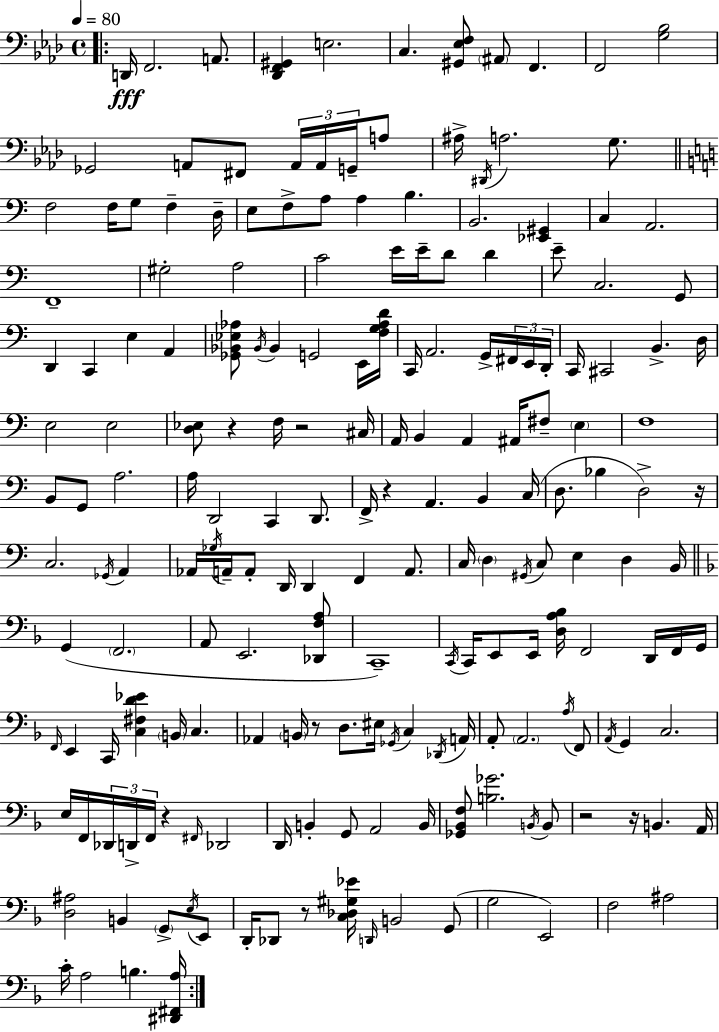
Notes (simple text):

D2/s F2/h. A2/e. [Db2,F2,G#2]/q E3/h. C3/q. [G#2,Eb3,F3]/e A#2/e F2/q. F2/h [G3,Bb3]/h Gb2/h A2/e F#2/e 3(A2/s A2/s G2/s) A3/e A#3/s {D#2/s} A3/h. G3/e. F3/h F3/s G3/e F3/q D3/s E3/e F3/e A3/e A3/q B3/q. B2/h. [Eb2,G#2]/q C3/q A2/h. F2/w G#3/h A3/h C4/h E4/s E4/s D4/e D4/q E4/e C3/h. G2/e D2/q C2/q E3/q A2/q [Gb2,Bb2,Eb3,Ab3]/e {Bb2/s} Bb2/q G2/h E2/s [F3,G3,Ab3,D4]/s C2/s A2/h. G2/s 3(F#2/s E2/s D2/s) C2/s C#2/h B2/q. D3/s E3/h E3/h [D3,Eb3]/e R/q F3/s R/h C#3/s A2/s B2/q A2/q A#2/s F#3/e E3/q F3/w B2/e G2/e A3/h. A3/s D2/h C2/q D2/e. F2/s R/q A2/q. B2/q C3/s D3/e. Bb3/q D3/h R/s C3/h. {Gb2/s} A2/q Ab2/s {Gb3/s} A2/s A2/e D2/s D2/q F2/q A2/e. C3/s D3/q {G#2/s} C3/e E3/q D3/q B2/s G2/q F2/h. A2/e E2/h. [Db2,F3,A3]/e C2/w {C2/s} C2/s E2/e E2/s [D3,A3,Bb3]/s F2/h D2/s F2/s G2/s {F2/s} E2/q C2/s [C3,F#3,D4,Eb4]/q B2/s C3/q. Ab2/q B2/s R/e D3/e. E#3/s {Gb2/s} C3/q {Db2/s} A2/s A2/e A2/h. {A3/s} F2/e {A2/s} G2/q C3/h. E3/s F2/s 3(Db2/s D2/s F2/s) R/q {F#2/s} Db2/h D2/s B2/q G2/e A2/h B2/s [Gb2,Bb2,F3]/e [B3,Gb4]/h. {B2/s} B2/e R/h R/s B2/q. A2/s [D3,A#3]/h B2/q G2/e {E3/s} E2/e D2/s Db2/e R/e [C3,Db3,G#3,Eb4]/s {D2/s} B2/h G2/e G3/h E2/h F3/h A#3/h C4/s A3/h B3/q. [D#2,F#2,A3]/s